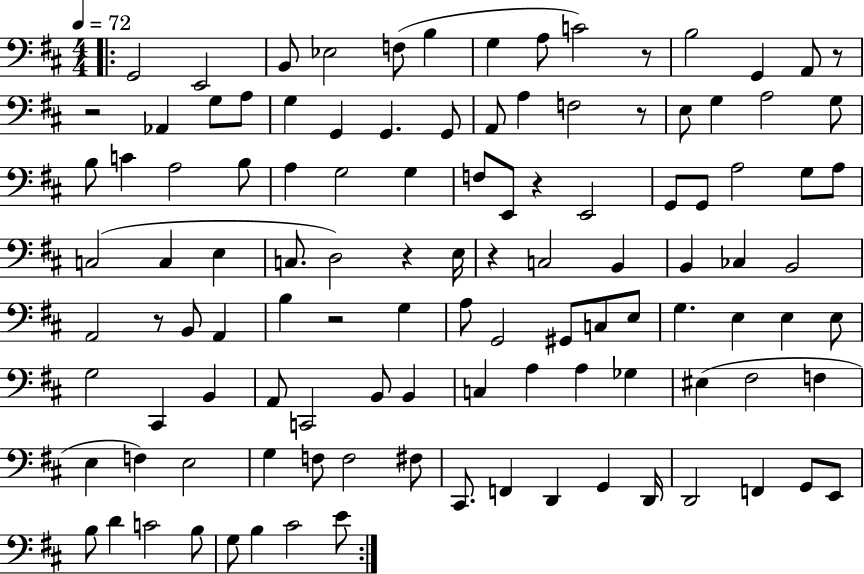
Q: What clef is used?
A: bass